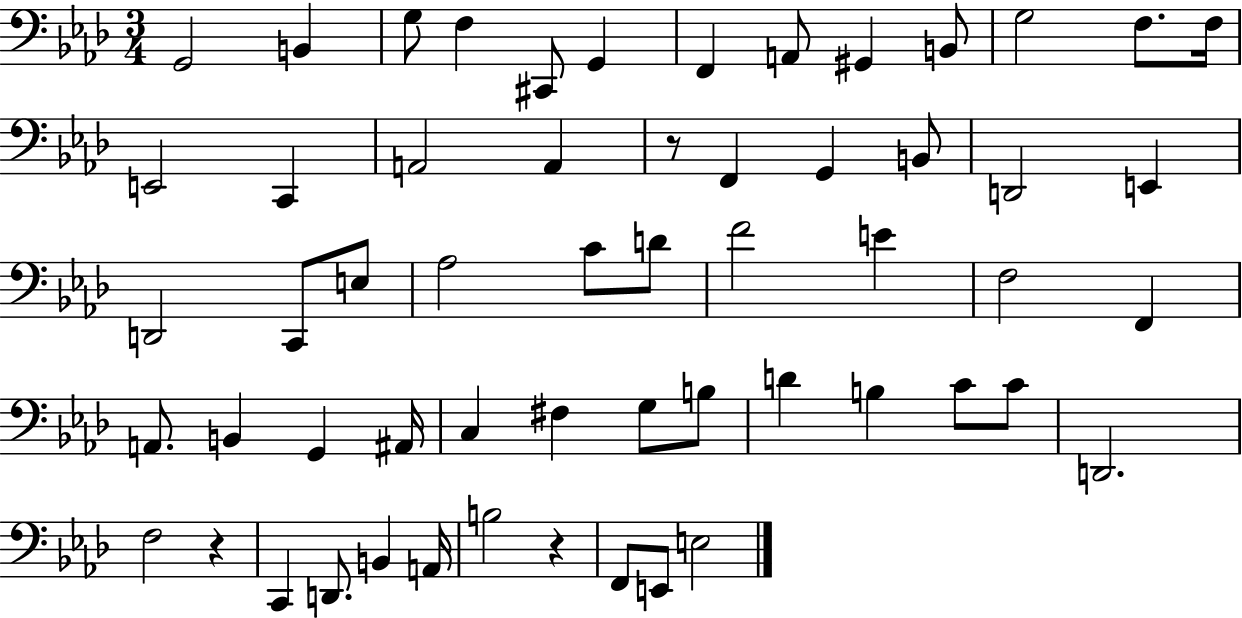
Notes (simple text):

G2/h B2/q G3/e F3/q C#2/e G2/q F2/q A2/e G#2/q B2/e G3/h F3/e. F3/s E2/h C2/q A2/h A2/q R/e F2/q G2/q B2/e D2/h E2/q D2/h C2/e E3/e Ab3/h C4/e D4/e F4/h E4/q F3/h F2/q A2/e. B2/q G2/q A#2/s C3/q F#3/q G3/e B3/e D4/q B3/q C4/e C4/e D2/h. F3/h R/q C2/q D2/e. B2/q A2/s B3/h R/q F2/e E2/e E3/h